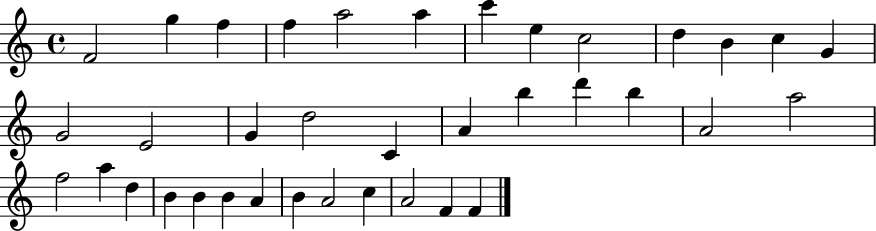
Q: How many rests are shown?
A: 0